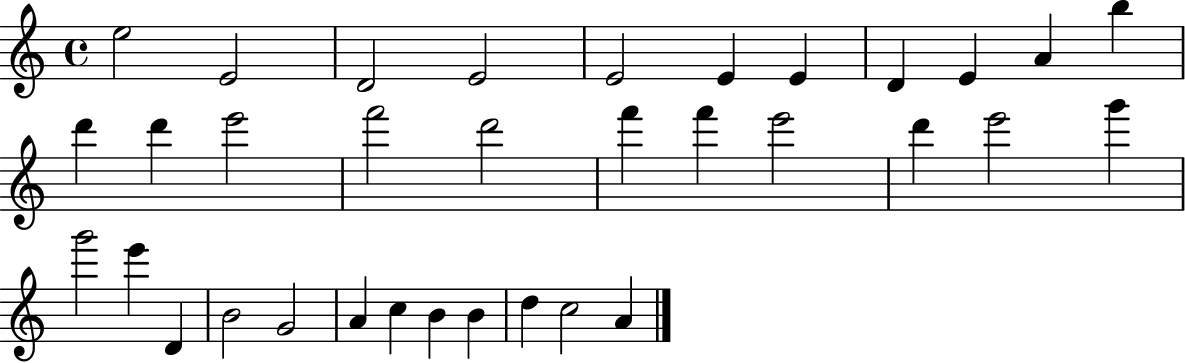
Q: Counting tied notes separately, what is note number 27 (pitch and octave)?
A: G4